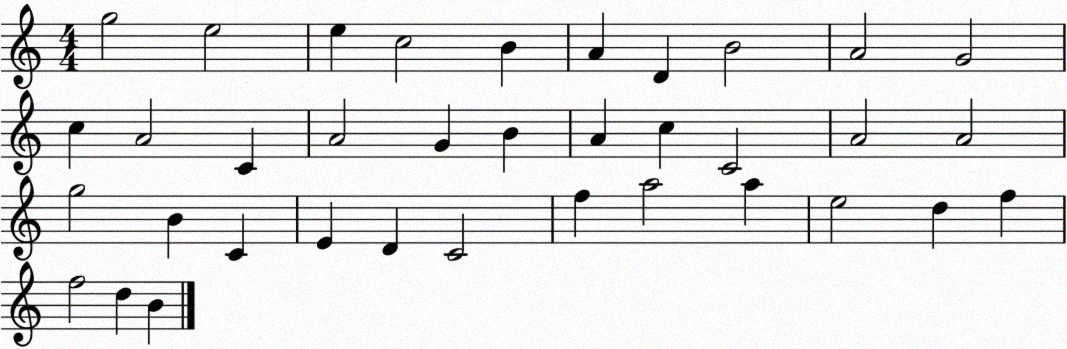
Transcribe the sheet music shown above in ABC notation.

X:1
T:
M:4/4
L:1/8
K:C
g4 e4 | e2 c4 B2 | A2 D2 B4 | A4 G4 |
c2 A4 C2 | A4 G2 B2 | A2 c2 C4 | A4 A4 |
g4 B2 C2 | E2 D2 C4 | f2 a4 a2 | e4 d2 f2 |
f4 d2 B2 |]